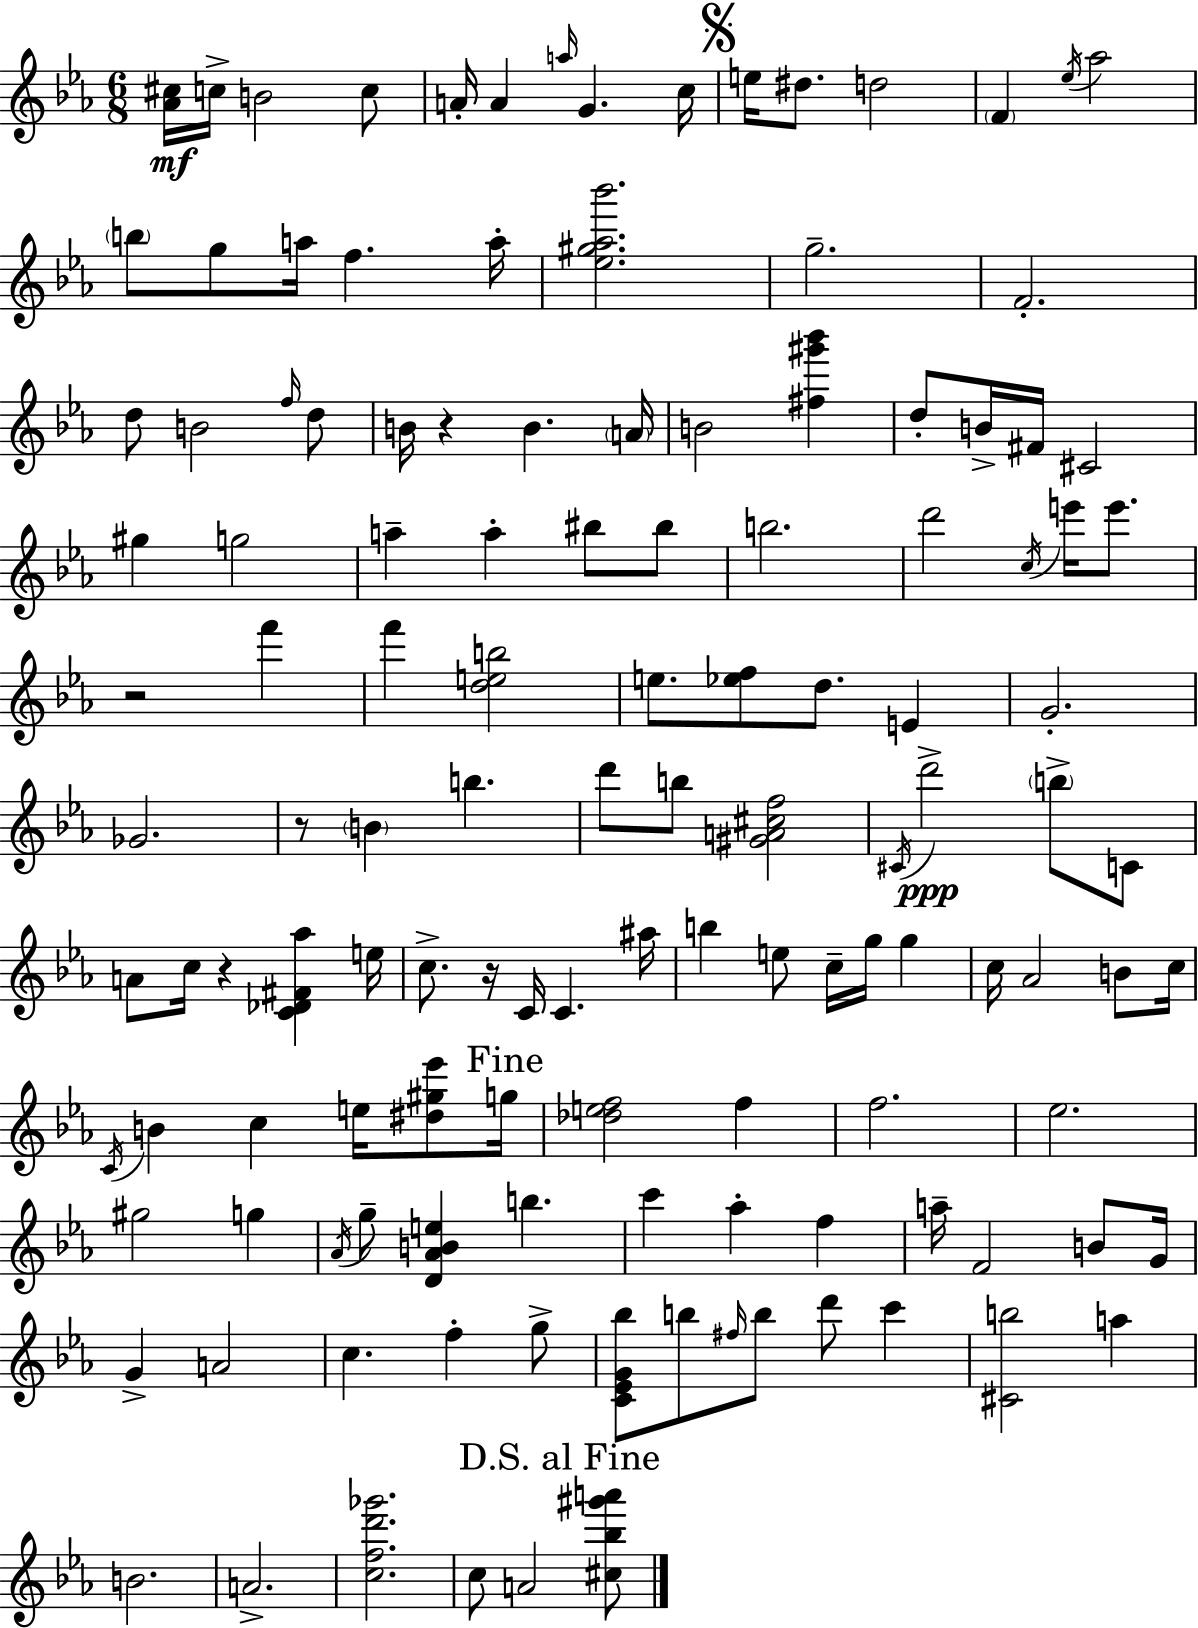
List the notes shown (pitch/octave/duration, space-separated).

[Ab4,C#5]/s C5/s B4/h C5/e A4/s A4/q {A5/s} G4/q. C5/s E5/s D#5/e. D5/h F4/q {Eb5/s} Ab5/h B5/e G5/e A5/s F5/q. A5/s [Eb5,G#5,Ab5,Bb6]/h. G5/h. F4/h. D5/e B4/h {F5/s} D5/e B4/s R/q B4/q. A4/s B4/h [F#5,G#6,Bb6]/q D5/e B4/s F#4/s C#4/h G#5/q G5/h A5/q A5/q B#5/e B#5/e B5/h. D6/h {C5/s} E6/s E6/e. R/h F6/q F6/q [D5,E5,B5]/h E5/e. [Eb5,F5]/e D5/e. E4/q G4/h. Gb4/h. R/e B4/q B5/q. D6/e B5/e [G#4,A4,C#5,F5]/h {C#4/s} D6/h B5/e C4/e A4/e C5/s R/q [C4,Db4,F#4,Ab5]/q E5/s C5/e. R/s C4/s C4/q. A#5/s B5/q E5/e C5/s G5/s G5/q C5/s Ab4/h B4/e C5/s {C4/s} B4/q C5/q E5/s [D#5,G#5,Eb6]/e G5/s [Db5,E5,F5]/h F5/q F5/h. Eb5/h. G#5/h G5/q {Ab4/s} G5/e [D4,Ab4,B4,E5]/q B5/q. C6/q Ab5/q F5/q A5/s F4/h B4/e G4/s G4/q A4/h C5/q. F5/q G5/e [C4,Eb4,G4,Bb5]/e B5/e {F#5/s} B5/e D6/e C6/q [C#4,B5]/h A5/q B4/h. A4/h. [C5,F5,D6,Gb6]/h. C5/e A4/h [C#5,Bb5,G#6,A6]/e